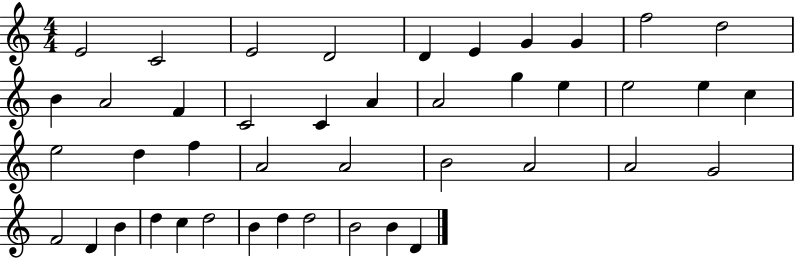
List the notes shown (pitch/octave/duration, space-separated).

E4/h C4/h E4/h D4/h D4/q E4/q G4/q G4/q F5/h D5/h B4/q A4/h F4/q C4/h C4/q A4/q A4/h G5/q E5/q E5/h E5/q C5/q E5/h D5/q F5/q A4/h A4/h B4/h A4/h A4/h G4/h F4/h D4/q B4/q D5/q C5/q D5/h B4/q D5/q D5/h B4/h B4/q D4/q